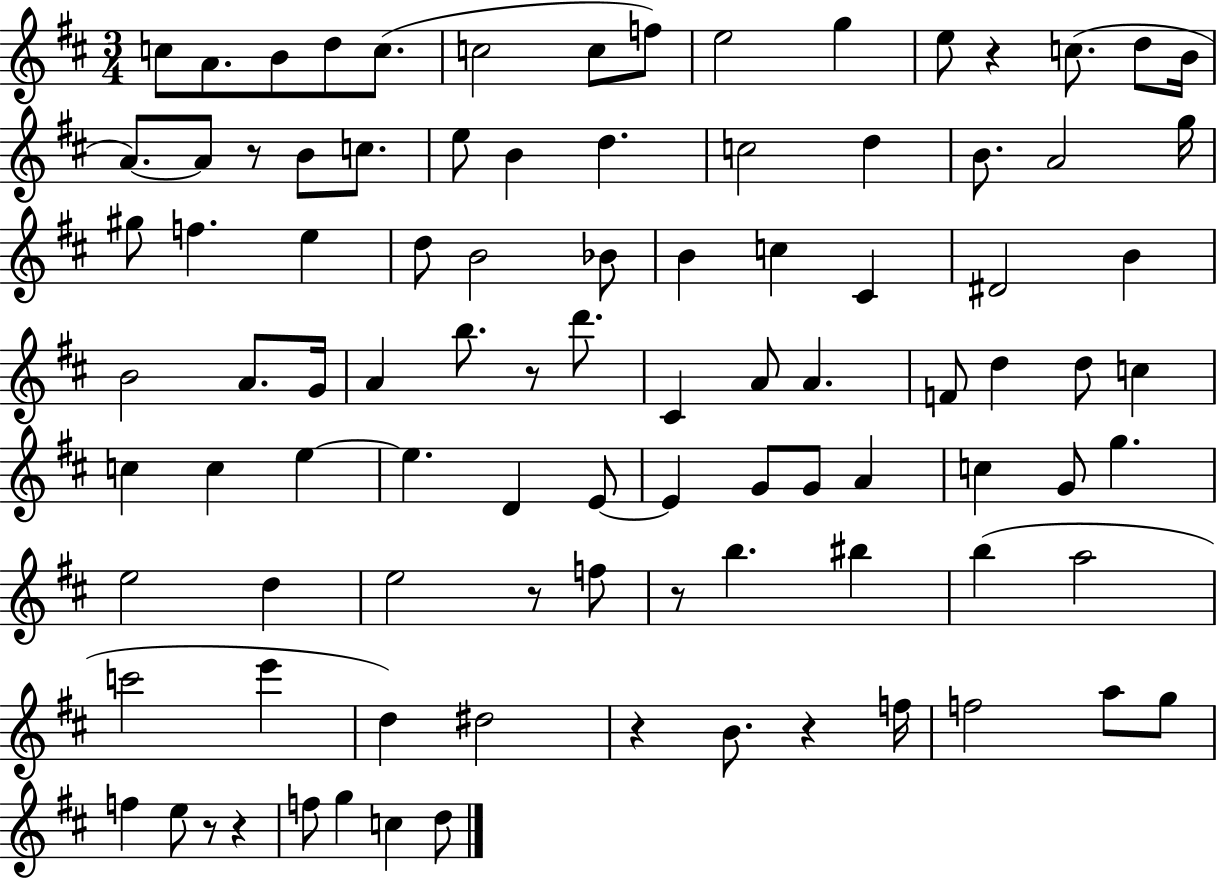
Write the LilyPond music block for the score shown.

{
  \clef treble
  \numericTimeSignature
  \time 3/4
  \key d \major
  c''8 a'8. b'8 d''8 c''8.( | c''2 c''8 f''8) | e''2 g''4 | e''8 r4 c''8.( d''8 b'16 | \break a'8.~) a'8 r8 b'8 c''8. | e''8 b'4 d''4. | c''2 d''4 | b'8. a'2 g''16 | \break gis''8 f''4. e''4 | d''8 b'2 bes'8 | b'4 c''4 cis'4 | dis'2 b'4 | \break b'2 a'8. g'16 | a'4 b''8. r8 d'''8. | cis'4 a'8 a'4. | f'8 d''4 d''8 c''4 | \break c''4 c''4 e''4~ | e''4. d'4 e'8~ | e'4 g'8 g'8 a'4 | c''4 g'8 g''4. | \break e''2 d''4 | e''2 r8 f''8 | r8 b''4. bis''4 | b''4( a''2 | \break c'''2 e'''4 | d''4) dis''2 | r4 b'8. r4 f''16 | f''2 a''8 g''8 | \break f''4 e''8 r8 r4 | f''8 g''4 c''4 d''8 | \bar "|."
}